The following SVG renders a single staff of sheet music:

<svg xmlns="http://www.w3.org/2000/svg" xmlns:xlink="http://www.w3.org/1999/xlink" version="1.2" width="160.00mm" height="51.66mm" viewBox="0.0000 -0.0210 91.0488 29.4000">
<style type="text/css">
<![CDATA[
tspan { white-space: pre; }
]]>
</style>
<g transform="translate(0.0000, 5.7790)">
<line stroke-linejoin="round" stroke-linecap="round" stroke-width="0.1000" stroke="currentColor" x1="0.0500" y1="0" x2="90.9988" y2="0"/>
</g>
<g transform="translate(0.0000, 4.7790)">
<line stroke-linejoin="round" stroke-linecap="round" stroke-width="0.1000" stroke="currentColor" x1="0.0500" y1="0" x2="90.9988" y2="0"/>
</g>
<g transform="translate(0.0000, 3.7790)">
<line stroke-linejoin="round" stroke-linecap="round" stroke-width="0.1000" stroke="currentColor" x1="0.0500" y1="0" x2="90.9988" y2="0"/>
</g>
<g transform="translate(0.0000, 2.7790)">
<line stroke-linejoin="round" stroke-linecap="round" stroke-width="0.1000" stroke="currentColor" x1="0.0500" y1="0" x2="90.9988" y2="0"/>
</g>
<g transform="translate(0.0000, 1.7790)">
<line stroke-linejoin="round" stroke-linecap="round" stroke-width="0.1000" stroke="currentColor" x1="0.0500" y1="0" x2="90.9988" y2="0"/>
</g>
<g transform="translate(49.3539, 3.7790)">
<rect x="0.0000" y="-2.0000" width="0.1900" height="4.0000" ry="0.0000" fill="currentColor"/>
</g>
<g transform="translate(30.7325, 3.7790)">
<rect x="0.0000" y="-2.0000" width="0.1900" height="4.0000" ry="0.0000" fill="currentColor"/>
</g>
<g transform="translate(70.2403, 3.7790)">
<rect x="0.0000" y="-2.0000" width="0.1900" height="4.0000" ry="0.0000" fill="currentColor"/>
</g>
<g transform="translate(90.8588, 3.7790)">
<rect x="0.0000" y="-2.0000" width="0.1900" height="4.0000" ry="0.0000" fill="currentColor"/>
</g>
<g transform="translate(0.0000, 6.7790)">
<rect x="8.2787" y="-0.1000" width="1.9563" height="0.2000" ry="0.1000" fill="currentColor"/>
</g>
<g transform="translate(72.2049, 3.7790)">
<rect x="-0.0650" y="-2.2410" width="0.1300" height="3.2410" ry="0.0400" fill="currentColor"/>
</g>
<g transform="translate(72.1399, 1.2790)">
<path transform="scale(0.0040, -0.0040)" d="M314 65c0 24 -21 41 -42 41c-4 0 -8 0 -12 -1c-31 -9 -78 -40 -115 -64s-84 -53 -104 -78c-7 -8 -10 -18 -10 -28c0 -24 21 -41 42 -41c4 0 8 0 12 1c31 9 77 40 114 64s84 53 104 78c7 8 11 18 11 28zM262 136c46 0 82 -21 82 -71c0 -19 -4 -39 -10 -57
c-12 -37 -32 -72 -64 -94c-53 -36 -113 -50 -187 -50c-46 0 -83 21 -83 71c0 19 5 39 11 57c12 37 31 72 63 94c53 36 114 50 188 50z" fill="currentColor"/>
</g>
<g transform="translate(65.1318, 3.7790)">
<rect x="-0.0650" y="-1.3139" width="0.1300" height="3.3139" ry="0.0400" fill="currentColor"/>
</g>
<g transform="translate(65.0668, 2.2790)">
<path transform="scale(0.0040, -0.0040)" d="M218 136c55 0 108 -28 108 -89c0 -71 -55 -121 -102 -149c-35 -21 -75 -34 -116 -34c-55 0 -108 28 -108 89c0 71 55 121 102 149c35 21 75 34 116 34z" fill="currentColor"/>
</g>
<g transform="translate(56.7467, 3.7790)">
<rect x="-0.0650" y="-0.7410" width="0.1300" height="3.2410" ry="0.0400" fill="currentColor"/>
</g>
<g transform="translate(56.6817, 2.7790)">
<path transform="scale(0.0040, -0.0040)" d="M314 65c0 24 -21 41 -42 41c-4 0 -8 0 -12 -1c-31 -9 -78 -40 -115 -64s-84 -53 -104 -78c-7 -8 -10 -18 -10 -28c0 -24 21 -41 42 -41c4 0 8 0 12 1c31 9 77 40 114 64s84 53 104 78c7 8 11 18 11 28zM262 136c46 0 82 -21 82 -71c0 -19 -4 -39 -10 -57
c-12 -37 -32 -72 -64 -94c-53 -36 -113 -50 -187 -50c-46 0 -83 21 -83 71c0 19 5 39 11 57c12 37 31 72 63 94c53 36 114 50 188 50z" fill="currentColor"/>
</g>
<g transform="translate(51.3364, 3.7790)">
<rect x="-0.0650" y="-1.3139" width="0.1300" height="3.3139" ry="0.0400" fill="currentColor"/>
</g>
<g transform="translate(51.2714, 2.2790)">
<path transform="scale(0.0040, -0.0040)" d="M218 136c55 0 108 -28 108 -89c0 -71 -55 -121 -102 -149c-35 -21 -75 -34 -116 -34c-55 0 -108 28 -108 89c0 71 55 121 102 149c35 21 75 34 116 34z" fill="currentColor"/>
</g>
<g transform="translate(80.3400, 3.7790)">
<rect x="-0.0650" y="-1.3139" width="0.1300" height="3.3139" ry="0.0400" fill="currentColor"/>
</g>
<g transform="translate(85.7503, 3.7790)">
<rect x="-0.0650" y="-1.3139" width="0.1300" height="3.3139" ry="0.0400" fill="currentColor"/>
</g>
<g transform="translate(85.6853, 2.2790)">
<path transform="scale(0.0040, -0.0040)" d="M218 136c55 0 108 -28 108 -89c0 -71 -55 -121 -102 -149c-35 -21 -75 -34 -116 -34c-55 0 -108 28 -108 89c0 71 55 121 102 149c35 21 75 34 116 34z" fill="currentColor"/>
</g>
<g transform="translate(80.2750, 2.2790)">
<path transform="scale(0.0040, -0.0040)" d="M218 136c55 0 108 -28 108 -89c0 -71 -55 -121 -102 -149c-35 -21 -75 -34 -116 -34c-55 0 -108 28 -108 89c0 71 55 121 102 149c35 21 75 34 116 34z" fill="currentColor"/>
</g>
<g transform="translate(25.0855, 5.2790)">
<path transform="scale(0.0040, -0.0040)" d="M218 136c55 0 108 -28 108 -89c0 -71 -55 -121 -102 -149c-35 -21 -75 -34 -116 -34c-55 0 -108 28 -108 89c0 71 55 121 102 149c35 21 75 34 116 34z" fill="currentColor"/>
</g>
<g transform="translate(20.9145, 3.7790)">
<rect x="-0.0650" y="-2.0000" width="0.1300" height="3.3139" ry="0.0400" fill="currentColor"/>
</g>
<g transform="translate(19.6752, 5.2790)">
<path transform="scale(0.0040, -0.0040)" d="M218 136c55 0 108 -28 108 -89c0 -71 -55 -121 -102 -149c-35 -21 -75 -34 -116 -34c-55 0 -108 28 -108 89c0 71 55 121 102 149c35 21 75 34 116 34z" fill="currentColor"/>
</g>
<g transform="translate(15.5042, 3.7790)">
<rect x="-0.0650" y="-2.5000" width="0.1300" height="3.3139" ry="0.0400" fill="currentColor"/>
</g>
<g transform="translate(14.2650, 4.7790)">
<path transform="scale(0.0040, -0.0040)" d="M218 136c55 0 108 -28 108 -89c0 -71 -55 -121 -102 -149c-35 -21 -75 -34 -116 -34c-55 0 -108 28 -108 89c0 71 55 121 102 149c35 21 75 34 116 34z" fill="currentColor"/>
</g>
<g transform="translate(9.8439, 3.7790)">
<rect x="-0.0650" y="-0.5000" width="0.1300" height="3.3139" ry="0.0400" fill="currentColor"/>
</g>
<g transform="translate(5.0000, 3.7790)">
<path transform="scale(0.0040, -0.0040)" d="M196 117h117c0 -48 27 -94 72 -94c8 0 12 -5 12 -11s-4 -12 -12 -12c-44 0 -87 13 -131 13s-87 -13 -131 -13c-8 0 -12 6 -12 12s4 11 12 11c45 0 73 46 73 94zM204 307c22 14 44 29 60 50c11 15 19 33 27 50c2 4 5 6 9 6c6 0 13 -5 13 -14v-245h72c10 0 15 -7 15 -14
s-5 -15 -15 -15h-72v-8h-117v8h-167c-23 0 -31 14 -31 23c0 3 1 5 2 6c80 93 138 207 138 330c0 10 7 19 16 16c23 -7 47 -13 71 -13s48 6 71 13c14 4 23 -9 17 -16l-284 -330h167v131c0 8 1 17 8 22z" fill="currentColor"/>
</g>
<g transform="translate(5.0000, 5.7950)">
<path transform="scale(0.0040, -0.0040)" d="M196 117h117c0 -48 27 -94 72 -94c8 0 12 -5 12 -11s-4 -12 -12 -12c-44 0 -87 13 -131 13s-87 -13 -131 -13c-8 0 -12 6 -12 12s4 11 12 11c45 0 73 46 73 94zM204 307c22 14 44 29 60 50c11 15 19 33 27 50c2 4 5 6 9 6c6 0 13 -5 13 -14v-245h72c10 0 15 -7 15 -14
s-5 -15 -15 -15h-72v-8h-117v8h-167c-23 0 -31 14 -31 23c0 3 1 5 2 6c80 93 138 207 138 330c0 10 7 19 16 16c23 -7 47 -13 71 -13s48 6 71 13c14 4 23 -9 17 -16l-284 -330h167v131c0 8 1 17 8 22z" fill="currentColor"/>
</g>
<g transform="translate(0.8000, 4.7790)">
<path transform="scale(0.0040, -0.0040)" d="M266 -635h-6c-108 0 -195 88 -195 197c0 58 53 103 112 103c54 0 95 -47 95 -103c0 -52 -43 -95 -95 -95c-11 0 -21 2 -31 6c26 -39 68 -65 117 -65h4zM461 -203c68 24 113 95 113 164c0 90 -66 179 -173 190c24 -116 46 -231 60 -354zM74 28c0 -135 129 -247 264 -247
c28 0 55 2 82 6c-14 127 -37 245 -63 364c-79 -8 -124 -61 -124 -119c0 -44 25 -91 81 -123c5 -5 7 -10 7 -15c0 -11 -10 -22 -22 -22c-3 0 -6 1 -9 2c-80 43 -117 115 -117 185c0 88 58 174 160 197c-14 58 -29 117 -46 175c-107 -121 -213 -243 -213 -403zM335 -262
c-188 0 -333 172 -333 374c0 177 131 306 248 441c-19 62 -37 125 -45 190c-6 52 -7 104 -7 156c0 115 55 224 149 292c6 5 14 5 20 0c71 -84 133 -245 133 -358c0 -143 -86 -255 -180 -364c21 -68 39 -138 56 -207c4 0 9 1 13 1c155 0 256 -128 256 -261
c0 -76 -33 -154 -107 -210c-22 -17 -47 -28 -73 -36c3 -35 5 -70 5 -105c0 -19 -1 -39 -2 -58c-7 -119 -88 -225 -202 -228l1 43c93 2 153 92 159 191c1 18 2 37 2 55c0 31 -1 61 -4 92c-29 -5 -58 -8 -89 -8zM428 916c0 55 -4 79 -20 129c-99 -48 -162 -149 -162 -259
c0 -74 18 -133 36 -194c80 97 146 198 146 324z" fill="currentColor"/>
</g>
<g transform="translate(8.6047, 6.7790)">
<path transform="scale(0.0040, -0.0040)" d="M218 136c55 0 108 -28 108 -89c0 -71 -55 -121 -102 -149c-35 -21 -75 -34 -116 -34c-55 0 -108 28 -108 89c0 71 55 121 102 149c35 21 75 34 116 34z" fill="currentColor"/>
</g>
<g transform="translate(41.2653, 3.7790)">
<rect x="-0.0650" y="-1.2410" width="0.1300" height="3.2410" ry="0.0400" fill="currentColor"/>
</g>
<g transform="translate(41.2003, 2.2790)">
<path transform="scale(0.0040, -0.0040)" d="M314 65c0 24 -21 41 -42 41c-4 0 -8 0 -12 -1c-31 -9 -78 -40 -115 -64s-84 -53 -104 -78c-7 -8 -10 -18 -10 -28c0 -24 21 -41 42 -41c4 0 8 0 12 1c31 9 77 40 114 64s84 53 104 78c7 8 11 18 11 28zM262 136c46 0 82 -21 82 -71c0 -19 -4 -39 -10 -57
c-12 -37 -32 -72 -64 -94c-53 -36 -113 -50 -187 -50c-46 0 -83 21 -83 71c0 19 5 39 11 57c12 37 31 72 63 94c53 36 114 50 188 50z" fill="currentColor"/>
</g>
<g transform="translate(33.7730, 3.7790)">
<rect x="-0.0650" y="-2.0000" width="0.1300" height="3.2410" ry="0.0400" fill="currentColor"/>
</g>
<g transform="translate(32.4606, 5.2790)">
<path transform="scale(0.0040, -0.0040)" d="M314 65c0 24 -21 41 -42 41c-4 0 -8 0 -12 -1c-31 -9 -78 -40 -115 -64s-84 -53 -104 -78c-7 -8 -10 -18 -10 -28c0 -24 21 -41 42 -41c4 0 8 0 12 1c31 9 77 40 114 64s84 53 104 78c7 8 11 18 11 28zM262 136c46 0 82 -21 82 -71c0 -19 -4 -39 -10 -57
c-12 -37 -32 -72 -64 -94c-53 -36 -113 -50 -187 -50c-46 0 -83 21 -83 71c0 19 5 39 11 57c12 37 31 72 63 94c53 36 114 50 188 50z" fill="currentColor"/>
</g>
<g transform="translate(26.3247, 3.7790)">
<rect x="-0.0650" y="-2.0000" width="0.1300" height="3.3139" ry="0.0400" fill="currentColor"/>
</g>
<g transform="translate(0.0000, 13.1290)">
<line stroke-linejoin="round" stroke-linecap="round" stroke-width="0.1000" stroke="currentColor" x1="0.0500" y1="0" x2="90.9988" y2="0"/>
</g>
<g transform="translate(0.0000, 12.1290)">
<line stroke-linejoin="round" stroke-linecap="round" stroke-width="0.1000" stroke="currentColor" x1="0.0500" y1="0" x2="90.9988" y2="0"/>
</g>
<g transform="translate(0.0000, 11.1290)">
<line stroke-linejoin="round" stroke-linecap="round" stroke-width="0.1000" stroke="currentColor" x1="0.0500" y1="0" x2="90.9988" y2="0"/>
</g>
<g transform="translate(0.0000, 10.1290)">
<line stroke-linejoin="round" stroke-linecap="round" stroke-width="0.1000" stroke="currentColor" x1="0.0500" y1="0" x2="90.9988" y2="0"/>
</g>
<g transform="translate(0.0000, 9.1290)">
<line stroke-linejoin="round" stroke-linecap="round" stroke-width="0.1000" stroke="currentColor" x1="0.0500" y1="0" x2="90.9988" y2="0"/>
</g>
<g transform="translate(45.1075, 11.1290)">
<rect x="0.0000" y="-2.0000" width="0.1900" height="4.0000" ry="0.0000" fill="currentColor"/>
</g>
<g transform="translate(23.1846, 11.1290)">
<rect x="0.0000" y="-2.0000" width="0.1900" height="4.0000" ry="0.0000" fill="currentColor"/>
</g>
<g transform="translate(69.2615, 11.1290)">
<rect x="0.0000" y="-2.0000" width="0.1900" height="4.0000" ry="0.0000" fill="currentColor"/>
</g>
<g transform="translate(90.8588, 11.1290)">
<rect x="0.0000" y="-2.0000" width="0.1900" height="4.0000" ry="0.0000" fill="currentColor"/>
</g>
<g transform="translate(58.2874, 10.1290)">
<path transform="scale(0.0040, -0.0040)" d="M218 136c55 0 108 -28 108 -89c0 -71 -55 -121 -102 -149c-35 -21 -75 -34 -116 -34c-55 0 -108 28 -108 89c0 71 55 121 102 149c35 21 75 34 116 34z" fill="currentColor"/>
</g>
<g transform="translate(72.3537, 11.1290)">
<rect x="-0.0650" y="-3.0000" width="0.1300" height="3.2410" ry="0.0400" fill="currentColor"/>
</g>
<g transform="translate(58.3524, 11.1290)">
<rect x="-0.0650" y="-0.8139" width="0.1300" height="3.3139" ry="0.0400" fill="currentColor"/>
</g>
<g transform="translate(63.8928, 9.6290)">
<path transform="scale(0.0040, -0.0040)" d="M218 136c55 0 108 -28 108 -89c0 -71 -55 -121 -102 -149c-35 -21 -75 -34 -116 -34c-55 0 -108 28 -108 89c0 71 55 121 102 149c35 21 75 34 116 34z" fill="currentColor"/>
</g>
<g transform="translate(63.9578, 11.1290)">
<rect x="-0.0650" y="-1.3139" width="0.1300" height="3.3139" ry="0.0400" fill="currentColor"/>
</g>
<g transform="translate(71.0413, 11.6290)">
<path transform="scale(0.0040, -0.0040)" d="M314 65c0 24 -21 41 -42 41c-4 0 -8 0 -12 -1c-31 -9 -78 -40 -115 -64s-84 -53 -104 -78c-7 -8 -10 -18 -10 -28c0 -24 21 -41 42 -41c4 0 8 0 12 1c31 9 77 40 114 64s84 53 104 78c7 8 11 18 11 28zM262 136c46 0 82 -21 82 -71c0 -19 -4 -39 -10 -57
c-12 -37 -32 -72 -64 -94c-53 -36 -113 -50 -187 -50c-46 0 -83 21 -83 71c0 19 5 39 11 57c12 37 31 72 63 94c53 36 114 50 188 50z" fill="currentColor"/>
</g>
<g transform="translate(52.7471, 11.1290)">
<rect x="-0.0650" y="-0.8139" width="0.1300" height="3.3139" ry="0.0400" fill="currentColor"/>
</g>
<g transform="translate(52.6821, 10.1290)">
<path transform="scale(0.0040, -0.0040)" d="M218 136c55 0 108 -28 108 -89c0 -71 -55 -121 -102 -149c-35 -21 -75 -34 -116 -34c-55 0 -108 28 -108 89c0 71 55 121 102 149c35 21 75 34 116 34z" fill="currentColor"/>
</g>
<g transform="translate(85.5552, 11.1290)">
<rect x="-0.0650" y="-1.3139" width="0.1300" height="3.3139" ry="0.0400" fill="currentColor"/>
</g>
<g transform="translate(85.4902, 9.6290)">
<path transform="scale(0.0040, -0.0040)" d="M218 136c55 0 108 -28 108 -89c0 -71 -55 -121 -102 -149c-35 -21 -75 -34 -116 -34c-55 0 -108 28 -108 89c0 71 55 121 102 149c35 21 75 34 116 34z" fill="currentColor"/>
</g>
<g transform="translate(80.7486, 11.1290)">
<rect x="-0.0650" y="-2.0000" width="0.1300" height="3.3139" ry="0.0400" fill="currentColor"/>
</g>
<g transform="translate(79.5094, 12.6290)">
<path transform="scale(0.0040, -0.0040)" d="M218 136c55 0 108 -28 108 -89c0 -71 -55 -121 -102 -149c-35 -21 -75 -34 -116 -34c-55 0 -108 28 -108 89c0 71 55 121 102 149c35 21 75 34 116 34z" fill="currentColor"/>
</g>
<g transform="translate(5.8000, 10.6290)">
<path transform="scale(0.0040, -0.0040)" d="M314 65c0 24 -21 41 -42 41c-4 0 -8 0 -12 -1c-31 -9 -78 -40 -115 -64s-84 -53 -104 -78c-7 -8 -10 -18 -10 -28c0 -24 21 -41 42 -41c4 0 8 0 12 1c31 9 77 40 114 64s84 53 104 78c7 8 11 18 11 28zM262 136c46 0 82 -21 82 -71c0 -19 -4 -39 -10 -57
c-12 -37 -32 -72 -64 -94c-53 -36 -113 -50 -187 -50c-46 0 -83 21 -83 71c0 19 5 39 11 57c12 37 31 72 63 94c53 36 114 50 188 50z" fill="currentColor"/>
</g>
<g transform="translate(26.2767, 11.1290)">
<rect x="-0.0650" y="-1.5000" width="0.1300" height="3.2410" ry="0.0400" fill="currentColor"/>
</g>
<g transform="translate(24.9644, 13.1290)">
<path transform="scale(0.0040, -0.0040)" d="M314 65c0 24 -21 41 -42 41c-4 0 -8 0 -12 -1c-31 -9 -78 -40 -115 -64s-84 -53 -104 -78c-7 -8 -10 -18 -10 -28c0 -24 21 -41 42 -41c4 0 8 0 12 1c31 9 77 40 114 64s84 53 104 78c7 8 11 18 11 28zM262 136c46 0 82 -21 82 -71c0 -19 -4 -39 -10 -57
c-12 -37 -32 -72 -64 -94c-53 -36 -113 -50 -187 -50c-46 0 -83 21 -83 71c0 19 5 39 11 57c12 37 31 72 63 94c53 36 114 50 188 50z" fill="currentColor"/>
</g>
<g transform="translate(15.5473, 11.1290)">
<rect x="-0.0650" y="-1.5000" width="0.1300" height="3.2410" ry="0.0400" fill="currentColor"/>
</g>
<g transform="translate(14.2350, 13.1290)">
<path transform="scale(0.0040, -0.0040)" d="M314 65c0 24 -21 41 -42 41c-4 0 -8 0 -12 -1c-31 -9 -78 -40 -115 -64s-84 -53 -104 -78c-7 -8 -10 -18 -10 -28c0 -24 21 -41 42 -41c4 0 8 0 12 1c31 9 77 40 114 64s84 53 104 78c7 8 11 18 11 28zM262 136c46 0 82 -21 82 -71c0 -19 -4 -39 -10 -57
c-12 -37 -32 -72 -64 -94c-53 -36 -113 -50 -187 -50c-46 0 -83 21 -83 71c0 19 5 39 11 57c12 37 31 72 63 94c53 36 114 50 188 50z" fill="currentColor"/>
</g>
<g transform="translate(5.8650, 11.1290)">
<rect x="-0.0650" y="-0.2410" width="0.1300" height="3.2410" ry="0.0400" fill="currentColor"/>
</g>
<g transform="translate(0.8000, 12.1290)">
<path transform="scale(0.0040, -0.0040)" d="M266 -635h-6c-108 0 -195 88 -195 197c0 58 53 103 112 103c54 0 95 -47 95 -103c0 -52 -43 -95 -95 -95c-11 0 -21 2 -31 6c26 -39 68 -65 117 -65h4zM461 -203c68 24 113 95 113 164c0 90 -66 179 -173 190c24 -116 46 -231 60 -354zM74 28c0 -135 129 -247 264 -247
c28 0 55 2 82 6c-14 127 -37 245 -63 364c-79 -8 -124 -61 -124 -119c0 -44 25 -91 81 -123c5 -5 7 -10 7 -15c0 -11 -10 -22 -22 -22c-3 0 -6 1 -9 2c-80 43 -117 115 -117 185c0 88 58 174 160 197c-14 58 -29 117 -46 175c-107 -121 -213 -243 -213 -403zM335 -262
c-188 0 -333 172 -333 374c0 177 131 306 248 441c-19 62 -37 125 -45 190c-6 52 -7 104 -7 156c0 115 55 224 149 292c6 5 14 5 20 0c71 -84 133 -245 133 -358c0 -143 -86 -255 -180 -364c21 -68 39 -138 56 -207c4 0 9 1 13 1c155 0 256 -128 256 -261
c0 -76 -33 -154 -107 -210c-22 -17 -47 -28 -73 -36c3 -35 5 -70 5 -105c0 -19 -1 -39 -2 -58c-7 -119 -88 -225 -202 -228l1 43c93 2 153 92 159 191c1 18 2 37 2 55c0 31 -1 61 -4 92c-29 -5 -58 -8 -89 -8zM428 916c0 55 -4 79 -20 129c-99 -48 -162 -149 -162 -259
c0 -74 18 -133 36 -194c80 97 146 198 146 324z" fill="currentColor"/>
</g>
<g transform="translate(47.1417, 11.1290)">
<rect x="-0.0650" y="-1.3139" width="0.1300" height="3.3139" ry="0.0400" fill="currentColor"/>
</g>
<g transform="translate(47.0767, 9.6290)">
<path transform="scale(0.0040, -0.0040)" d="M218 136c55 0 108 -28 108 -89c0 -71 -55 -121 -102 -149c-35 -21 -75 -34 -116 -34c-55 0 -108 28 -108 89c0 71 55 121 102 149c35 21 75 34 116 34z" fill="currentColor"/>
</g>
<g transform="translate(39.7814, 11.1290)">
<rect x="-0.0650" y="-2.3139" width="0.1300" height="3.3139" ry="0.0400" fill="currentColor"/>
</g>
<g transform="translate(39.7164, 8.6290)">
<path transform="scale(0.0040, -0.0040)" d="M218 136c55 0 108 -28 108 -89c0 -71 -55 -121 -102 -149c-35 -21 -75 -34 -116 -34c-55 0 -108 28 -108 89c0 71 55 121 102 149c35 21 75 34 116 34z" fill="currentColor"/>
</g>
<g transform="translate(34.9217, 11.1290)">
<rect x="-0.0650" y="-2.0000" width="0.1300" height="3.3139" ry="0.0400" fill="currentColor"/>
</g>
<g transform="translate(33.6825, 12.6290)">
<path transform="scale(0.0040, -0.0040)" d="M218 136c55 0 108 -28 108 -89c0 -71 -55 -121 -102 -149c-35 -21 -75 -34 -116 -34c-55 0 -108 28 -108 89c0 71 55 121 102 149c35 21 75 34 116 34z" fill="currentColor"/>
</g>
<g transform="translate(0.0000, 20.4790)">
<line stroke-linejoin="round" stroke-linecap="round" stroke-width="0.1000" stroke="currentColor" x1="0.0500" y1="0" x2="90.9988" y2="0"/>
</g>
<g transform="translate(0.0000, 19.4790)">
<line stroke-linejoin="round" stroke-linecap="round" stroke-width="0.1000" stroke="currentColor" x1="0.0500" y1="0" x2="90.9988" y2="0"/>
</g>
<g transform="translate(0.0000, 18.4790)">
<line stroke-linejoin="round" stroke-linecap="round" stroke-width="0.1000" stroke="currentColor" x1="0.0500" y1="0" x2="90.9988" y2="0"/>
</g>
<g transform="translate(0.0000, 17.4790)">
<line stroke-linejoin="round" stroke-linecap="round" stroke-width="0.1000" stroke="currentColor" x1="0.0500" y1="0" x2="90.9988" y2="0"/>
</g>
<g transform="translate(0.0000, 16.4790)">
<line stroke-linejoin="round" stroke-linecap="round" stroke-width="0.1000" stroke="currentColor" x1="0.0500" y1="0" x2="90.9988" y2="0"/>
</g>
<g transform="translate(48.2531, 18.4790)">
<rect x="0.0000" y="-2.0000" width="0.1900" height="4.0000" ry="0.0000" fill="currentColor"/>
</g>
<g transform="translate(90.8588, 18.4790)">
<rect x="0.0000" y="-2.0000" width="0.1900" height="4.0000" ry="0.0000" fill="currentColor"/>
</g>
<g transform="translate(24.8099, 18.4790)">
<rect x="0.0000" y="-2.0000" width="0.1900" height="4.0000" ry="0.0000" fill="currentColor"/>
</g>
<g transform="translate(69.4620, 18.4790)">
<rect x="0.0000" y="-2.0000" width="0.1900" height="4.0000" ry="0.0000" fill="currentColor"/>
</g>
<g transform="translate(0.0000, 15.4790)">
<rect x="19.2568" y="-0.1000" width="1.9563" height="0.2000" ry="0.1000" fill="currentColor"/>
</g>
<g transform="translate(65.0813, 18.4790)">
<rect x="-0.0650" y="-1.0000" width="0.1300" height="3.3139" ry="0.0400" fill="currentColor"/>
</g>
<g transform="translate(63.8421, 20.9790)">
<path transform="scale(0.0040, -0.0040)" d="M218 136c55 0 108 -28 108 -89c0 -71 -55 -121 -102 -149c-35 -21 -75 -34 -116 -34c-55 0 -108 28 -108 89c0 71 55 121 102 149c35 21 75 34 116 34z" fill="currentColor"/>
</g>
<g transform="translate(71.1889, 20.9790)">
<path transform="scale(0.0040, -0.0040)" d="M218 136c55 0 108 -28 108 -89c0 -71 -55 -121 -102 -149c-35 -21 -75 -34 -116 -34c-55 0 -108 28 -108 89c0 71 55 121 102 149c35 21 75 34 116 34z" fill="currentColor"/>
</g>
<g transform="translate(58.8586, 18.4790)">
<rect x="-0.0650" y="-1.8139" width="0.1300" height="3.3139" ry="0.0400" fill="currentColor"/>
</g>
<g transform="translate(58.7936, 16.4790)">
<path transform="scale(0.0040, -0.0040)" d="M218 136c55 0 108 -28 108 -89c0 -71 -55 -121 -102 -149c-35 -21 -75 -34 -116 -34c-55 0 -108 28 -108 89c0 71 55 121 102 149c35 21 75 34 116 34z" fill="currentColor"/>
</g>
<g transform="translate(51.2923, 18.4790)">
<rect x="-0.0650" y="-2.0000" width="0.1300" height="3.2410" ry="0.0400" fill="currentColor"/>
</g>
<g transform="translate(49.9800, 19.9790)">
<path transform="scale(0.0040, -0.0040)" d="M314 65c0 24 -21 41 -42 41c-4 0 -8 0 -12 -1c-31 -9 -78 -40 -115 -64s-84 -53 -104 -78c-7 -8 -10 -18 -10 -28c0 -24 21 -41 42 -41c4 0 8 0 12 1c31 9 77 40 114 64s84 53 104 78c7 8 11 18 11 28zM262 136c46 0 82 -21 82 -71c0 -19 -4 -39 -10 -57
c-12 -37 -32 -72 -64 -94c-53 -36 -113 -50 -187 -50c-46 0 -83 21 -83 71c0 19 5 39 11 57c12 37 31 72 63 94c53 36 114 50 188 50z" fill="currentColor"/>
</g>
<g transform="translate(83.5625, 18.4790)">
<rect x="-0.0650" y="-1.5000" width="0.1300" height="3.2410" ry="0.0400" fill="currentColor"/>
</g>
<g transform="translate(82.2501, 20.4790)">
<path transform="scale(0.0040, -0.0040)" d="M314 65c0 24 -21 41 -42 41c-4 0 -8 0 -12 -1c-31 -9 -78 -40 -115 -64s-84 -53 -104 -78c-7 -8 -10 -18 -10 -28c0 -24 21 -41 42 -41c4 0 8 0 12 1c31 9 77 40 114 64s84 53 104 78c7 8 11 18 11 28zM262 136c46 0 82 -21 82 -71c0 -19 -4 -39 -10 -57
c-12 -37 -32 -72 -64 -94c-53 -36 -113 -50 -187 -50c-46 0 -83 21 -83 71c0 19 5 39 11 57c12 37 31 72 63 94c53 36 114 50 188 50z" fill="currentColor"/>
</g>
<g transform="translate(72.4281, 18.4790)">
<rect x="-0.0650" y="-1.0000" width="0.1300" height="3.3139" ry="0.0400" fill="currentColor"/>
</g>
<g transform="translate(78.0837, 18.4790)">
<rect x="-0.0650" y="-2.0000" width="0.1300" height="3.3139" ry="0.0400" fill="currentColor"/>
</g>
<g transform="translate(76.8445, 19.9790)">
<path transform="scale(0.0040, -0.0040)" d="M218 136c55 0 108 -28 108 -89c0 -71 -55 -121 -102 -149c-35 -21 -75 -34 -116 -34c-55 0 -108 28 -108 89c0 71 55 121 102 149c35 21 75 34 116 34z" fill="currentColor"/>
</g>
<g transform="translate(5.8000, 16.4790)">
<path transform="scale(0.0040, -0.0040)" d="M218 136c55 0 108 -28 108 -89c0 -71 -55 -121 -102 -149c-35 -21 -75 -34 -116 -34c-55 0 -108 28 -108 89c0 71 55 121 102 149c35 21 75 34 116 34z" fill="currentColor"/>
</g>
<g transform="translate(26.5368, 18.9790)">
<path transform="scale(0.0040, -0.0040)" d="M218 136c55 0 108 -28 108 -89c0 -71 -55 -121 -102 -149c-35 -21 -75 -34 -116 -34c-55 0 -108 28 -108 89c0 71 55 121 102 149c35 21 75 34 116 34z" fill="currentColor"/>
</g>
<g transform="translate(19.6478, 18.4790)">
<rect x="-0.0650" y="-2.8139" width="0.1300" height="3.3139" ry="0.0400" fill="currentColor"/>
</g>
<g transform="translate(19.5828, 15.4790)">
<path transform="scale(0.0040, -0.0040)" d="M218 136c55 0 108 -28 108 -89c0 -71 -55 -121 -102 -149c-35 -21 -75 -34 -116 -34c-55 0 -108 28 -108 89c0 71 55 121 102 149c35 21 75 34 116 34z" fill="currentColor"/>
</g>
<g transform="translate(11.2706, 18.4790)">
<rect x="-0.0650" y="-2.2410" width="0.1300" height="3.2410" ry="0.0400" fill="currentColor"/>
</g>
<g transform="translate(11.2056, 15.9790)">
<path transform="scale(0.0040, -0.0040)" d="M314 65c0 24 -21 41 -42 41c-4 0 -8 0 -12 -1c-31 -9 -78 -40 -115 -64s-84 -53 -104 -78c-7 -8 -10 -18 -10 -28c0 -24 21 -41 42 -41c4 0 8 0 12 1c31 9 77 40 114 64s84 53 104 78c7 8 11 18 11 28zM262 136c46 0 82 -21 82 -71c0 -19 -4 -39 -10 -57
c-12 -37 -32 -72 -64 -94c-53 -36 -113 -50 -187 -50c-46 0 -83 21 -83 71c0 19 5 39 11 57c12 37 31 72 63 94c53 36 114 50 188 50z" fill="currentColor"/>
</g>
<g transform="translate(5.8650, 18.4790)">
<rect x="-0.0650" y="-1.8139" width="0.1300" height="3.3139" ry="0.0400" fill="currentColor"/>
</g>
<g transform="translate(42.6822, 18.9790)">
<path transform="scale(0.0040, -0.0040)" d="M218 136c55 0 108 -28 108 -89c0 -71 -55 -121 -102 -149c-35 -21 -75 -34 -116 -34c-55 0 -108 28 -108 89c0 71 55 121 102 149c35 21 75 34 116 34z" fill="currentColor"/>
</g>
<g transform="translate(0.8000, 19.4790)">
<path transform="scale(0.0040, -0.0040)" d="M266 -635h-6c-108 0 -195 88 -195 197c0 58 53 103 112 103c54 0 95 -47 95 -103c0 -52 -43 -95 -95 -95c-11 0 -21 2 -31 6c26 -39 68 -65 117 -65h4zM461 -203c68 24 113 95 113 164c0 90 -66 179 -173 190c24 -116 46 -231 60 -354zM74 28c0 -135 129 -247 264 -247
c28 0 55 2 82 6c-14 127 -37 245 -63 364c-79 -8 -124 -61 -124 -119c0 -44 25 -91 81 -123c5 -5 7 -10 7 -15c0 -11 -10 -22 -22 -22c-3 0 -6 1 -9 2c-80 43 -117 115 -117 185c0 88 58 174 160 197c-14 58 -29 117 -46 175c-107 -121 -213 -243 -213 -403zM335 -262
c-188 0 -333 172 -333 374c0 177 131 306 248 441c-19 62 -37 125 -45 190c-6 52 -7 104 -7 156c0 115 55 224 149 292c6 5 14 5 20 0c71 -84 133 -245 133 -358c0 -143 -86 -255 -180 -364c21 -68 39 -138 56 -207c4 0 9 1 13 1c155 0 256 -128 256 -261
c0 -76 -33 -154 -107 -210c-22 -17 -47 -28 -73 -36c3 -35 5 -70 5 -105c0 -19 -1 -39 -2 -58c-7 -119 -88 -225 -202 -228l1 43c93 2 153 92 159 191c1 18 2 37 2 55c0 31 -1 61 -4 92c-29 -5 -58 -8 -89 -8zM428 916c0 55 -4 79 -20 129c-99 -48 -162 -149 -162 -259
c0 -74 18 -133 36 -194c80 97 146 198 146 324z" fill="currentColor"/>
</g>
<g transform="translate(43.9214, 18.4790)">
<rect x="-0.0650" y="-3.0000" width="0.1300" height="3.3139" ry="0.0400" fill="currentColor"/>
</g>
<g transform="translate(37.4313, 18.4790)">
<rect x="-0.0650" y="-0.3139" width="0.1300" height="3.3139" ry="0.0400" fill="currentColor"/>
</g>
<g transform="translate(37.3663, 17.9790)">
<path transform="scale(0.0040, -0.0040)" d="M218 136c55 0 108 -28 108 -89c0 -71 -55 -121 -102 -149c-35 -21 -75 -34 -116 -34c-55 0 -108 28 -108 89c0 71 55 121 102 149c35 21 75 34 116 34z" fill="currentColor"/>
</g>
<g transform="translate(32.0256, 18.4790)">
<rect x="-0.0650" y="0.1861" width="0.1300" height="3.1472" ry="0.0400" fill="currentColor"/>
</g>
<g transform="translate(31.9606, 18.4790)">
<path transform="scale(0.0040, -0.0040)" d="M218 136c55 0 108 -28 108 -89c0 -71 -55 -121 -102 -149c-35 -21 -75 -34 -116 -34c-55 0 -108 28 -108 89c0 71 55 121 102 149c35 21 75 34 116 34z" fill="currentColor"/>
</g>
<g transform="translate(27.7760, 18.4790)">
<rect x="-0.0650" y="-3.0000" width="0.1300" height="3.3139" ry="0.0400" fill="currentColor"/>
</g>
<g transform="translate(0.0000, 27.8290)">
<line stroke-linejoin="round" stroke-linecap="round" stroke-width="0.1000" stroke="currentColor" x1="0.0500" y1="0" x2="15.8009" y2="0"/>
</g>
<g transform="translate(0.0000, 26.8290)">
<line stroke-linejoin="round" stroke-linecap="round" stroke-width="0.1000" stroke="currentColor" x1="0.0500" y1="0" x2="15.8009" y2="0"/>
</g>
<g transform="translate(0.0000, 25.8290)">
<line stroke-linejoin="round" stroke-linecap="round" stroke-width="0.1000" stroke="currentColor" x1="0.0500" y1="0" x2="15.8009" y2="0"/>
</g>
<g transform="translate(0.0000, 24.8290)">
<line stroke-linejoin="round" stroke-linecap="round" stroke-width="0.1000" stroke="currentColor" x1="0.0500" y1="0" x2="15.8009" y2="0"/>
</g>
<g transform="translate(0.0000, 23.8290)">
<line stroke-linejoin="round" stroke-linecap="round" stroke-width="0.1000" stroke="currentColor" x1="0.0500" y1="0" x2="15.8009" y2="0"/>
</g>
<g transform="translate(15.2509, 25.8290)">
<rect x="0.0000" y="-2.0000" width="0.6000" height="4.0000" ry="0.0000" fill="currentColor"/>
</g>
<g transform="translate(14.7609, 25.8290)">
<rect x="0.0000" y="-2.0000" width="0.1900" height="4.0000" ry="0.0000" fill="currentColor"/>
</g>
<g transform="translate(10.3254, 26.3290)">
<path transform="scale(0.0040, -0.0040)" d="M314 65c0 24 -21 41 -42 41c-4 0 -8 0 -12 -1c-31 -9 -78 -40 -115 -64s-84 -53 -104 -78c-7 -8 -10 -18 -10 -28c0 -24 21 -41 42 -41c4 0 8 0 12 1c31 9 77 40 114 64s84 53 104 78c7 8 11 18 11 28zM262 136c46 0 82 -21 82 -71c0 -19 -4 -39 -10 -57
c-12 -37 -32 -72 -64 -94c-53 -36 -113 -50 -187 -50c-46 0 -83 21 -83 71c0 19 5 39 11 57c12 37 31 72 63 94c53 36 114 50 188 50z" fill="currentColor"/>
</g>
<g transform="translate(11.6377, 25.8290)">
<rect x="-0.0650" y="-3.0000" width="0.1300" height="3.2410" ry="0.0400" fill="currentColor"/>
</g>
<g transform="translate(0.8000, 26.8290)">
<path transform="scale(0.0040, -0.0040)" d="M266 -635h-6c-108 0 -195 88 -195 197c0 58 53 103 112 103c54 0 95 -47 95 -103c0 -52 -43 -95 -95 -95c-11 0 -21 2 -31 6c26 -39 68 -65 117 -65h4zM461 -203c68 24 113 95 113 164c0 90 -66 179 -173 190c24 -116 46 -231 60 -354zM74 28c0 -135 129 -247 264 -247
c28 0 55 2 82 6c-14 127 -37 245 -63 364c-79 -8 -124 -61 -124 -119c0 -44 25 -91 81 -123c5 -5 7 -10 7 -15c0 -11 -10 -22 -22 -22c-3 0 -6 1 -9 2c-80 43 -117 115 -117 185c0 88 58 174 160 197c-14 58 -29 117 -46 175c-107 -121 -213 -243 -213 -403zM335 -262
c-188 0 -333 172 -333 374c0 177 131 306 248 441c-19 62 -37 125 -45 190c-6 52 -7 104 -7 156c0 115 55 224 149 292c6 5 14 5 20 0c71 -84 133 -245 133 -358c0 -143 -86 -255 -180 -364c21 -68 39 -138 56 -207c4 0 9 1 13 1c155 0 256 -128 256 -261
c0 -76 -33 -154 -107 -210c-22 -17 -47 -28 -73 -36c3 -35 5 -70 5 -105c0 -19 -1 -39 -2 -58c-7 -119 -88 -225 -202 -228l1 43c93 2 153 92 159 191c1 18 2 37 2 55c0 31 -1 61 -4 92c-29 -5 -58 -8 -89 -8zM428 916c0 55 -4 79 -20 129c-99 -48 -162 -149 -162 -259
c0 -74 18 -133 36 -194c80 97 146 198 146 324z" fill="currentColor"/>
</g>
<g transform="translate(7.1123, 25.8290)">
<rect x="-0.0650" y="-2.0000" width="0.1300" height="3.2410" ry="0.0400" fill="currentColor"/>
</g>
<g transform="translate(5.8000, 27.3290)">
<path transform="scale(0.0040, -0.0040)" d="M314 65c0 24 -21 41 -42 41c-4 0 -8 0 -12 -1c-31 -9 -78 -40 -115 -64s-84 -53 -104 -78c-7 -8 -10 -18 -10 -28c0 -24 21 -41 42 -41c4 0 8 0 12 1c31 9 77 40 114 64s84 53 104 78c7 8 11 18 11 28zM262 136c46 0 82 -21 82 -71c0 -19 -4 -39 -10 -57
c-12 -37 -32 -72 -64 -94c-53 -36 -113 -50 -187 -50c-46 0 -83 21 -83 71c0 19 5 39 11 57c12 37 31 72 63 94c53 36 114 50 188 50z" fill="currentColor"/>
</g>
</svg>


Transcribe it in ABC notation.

X:1
T:
M:4/4
L:1/8
K:C
C2 G2 F2 F2 | F4 e4 | e2 d4 e2 | g4 e2 e2 |
c4 E4 | E4 F2 g2 | e2 d2 d2 e2 | A4 F2 e2 |
f2 g4 a2 | A2 B2 c2 A2 | F4 f2 D2 | D2 F2 E4 |
F4 A4 |]